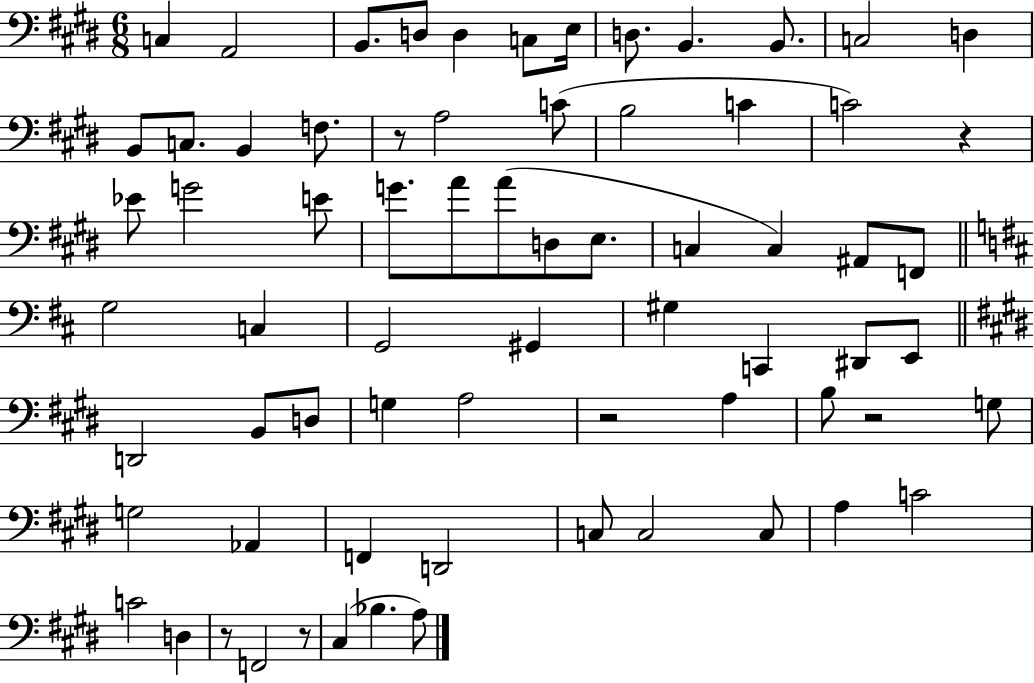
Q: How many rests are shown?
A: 6